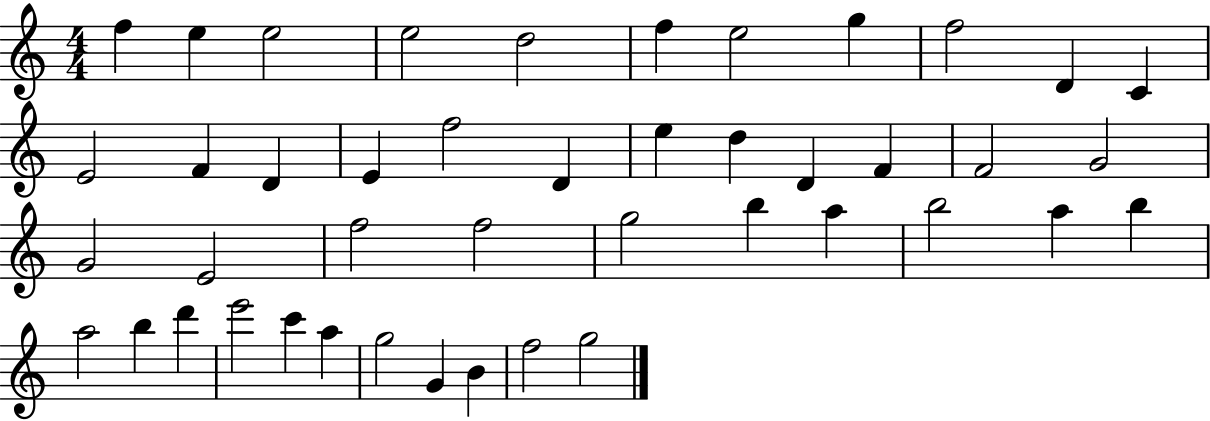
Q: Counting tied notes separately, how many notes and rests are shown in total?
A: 44